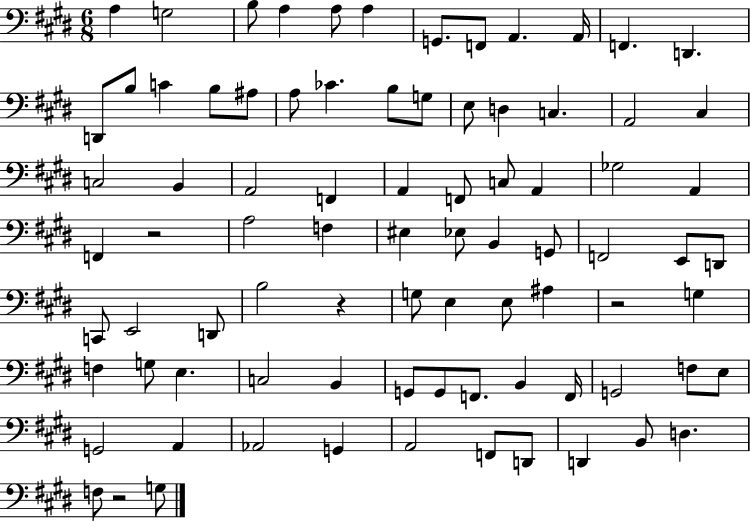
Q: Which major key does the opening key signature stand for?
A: E major